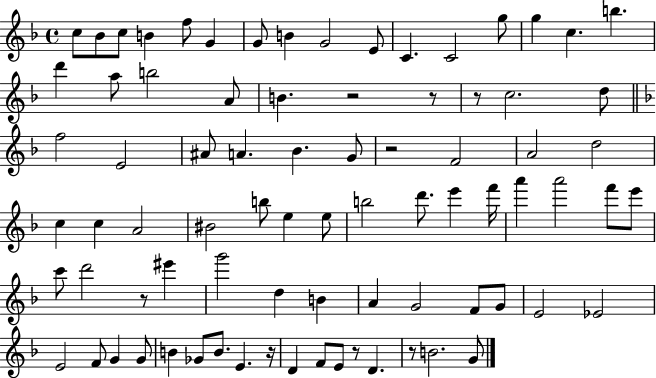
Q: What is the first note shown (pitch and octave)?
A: C5